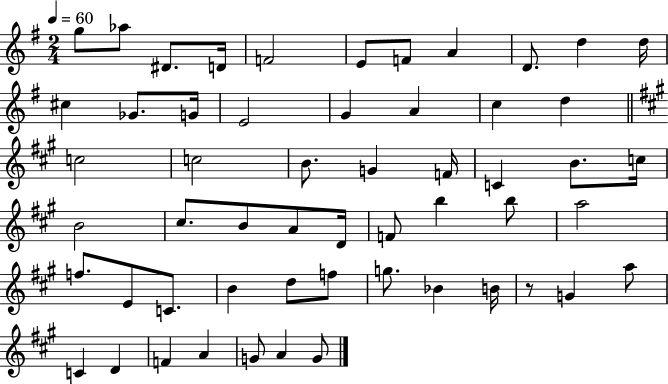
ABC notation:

X:1
T:
M:2/4
L:1/8
Q:1/4=60
K:G
g _a ^D3/2 =D/2 | =F4 | E =F A2 | D3/2 d2 d/2 |
^c2 _G3/2 =G/2 | E4 | G2 A2 | c2 d2 ||
K:A
=c4 | =c4 | B3/2 =G2 =F/2 | =C2 B3/2 =c/2 |
B4 | c3/2 B A D/2 | =F b2 b | a4 |
=f3/2 E =C3/2 | B2 d =f | =g3/2 _B2 =B/2 | z =G2 a |
=C2 D2 | =F2 A2 | =G A2 =G |]